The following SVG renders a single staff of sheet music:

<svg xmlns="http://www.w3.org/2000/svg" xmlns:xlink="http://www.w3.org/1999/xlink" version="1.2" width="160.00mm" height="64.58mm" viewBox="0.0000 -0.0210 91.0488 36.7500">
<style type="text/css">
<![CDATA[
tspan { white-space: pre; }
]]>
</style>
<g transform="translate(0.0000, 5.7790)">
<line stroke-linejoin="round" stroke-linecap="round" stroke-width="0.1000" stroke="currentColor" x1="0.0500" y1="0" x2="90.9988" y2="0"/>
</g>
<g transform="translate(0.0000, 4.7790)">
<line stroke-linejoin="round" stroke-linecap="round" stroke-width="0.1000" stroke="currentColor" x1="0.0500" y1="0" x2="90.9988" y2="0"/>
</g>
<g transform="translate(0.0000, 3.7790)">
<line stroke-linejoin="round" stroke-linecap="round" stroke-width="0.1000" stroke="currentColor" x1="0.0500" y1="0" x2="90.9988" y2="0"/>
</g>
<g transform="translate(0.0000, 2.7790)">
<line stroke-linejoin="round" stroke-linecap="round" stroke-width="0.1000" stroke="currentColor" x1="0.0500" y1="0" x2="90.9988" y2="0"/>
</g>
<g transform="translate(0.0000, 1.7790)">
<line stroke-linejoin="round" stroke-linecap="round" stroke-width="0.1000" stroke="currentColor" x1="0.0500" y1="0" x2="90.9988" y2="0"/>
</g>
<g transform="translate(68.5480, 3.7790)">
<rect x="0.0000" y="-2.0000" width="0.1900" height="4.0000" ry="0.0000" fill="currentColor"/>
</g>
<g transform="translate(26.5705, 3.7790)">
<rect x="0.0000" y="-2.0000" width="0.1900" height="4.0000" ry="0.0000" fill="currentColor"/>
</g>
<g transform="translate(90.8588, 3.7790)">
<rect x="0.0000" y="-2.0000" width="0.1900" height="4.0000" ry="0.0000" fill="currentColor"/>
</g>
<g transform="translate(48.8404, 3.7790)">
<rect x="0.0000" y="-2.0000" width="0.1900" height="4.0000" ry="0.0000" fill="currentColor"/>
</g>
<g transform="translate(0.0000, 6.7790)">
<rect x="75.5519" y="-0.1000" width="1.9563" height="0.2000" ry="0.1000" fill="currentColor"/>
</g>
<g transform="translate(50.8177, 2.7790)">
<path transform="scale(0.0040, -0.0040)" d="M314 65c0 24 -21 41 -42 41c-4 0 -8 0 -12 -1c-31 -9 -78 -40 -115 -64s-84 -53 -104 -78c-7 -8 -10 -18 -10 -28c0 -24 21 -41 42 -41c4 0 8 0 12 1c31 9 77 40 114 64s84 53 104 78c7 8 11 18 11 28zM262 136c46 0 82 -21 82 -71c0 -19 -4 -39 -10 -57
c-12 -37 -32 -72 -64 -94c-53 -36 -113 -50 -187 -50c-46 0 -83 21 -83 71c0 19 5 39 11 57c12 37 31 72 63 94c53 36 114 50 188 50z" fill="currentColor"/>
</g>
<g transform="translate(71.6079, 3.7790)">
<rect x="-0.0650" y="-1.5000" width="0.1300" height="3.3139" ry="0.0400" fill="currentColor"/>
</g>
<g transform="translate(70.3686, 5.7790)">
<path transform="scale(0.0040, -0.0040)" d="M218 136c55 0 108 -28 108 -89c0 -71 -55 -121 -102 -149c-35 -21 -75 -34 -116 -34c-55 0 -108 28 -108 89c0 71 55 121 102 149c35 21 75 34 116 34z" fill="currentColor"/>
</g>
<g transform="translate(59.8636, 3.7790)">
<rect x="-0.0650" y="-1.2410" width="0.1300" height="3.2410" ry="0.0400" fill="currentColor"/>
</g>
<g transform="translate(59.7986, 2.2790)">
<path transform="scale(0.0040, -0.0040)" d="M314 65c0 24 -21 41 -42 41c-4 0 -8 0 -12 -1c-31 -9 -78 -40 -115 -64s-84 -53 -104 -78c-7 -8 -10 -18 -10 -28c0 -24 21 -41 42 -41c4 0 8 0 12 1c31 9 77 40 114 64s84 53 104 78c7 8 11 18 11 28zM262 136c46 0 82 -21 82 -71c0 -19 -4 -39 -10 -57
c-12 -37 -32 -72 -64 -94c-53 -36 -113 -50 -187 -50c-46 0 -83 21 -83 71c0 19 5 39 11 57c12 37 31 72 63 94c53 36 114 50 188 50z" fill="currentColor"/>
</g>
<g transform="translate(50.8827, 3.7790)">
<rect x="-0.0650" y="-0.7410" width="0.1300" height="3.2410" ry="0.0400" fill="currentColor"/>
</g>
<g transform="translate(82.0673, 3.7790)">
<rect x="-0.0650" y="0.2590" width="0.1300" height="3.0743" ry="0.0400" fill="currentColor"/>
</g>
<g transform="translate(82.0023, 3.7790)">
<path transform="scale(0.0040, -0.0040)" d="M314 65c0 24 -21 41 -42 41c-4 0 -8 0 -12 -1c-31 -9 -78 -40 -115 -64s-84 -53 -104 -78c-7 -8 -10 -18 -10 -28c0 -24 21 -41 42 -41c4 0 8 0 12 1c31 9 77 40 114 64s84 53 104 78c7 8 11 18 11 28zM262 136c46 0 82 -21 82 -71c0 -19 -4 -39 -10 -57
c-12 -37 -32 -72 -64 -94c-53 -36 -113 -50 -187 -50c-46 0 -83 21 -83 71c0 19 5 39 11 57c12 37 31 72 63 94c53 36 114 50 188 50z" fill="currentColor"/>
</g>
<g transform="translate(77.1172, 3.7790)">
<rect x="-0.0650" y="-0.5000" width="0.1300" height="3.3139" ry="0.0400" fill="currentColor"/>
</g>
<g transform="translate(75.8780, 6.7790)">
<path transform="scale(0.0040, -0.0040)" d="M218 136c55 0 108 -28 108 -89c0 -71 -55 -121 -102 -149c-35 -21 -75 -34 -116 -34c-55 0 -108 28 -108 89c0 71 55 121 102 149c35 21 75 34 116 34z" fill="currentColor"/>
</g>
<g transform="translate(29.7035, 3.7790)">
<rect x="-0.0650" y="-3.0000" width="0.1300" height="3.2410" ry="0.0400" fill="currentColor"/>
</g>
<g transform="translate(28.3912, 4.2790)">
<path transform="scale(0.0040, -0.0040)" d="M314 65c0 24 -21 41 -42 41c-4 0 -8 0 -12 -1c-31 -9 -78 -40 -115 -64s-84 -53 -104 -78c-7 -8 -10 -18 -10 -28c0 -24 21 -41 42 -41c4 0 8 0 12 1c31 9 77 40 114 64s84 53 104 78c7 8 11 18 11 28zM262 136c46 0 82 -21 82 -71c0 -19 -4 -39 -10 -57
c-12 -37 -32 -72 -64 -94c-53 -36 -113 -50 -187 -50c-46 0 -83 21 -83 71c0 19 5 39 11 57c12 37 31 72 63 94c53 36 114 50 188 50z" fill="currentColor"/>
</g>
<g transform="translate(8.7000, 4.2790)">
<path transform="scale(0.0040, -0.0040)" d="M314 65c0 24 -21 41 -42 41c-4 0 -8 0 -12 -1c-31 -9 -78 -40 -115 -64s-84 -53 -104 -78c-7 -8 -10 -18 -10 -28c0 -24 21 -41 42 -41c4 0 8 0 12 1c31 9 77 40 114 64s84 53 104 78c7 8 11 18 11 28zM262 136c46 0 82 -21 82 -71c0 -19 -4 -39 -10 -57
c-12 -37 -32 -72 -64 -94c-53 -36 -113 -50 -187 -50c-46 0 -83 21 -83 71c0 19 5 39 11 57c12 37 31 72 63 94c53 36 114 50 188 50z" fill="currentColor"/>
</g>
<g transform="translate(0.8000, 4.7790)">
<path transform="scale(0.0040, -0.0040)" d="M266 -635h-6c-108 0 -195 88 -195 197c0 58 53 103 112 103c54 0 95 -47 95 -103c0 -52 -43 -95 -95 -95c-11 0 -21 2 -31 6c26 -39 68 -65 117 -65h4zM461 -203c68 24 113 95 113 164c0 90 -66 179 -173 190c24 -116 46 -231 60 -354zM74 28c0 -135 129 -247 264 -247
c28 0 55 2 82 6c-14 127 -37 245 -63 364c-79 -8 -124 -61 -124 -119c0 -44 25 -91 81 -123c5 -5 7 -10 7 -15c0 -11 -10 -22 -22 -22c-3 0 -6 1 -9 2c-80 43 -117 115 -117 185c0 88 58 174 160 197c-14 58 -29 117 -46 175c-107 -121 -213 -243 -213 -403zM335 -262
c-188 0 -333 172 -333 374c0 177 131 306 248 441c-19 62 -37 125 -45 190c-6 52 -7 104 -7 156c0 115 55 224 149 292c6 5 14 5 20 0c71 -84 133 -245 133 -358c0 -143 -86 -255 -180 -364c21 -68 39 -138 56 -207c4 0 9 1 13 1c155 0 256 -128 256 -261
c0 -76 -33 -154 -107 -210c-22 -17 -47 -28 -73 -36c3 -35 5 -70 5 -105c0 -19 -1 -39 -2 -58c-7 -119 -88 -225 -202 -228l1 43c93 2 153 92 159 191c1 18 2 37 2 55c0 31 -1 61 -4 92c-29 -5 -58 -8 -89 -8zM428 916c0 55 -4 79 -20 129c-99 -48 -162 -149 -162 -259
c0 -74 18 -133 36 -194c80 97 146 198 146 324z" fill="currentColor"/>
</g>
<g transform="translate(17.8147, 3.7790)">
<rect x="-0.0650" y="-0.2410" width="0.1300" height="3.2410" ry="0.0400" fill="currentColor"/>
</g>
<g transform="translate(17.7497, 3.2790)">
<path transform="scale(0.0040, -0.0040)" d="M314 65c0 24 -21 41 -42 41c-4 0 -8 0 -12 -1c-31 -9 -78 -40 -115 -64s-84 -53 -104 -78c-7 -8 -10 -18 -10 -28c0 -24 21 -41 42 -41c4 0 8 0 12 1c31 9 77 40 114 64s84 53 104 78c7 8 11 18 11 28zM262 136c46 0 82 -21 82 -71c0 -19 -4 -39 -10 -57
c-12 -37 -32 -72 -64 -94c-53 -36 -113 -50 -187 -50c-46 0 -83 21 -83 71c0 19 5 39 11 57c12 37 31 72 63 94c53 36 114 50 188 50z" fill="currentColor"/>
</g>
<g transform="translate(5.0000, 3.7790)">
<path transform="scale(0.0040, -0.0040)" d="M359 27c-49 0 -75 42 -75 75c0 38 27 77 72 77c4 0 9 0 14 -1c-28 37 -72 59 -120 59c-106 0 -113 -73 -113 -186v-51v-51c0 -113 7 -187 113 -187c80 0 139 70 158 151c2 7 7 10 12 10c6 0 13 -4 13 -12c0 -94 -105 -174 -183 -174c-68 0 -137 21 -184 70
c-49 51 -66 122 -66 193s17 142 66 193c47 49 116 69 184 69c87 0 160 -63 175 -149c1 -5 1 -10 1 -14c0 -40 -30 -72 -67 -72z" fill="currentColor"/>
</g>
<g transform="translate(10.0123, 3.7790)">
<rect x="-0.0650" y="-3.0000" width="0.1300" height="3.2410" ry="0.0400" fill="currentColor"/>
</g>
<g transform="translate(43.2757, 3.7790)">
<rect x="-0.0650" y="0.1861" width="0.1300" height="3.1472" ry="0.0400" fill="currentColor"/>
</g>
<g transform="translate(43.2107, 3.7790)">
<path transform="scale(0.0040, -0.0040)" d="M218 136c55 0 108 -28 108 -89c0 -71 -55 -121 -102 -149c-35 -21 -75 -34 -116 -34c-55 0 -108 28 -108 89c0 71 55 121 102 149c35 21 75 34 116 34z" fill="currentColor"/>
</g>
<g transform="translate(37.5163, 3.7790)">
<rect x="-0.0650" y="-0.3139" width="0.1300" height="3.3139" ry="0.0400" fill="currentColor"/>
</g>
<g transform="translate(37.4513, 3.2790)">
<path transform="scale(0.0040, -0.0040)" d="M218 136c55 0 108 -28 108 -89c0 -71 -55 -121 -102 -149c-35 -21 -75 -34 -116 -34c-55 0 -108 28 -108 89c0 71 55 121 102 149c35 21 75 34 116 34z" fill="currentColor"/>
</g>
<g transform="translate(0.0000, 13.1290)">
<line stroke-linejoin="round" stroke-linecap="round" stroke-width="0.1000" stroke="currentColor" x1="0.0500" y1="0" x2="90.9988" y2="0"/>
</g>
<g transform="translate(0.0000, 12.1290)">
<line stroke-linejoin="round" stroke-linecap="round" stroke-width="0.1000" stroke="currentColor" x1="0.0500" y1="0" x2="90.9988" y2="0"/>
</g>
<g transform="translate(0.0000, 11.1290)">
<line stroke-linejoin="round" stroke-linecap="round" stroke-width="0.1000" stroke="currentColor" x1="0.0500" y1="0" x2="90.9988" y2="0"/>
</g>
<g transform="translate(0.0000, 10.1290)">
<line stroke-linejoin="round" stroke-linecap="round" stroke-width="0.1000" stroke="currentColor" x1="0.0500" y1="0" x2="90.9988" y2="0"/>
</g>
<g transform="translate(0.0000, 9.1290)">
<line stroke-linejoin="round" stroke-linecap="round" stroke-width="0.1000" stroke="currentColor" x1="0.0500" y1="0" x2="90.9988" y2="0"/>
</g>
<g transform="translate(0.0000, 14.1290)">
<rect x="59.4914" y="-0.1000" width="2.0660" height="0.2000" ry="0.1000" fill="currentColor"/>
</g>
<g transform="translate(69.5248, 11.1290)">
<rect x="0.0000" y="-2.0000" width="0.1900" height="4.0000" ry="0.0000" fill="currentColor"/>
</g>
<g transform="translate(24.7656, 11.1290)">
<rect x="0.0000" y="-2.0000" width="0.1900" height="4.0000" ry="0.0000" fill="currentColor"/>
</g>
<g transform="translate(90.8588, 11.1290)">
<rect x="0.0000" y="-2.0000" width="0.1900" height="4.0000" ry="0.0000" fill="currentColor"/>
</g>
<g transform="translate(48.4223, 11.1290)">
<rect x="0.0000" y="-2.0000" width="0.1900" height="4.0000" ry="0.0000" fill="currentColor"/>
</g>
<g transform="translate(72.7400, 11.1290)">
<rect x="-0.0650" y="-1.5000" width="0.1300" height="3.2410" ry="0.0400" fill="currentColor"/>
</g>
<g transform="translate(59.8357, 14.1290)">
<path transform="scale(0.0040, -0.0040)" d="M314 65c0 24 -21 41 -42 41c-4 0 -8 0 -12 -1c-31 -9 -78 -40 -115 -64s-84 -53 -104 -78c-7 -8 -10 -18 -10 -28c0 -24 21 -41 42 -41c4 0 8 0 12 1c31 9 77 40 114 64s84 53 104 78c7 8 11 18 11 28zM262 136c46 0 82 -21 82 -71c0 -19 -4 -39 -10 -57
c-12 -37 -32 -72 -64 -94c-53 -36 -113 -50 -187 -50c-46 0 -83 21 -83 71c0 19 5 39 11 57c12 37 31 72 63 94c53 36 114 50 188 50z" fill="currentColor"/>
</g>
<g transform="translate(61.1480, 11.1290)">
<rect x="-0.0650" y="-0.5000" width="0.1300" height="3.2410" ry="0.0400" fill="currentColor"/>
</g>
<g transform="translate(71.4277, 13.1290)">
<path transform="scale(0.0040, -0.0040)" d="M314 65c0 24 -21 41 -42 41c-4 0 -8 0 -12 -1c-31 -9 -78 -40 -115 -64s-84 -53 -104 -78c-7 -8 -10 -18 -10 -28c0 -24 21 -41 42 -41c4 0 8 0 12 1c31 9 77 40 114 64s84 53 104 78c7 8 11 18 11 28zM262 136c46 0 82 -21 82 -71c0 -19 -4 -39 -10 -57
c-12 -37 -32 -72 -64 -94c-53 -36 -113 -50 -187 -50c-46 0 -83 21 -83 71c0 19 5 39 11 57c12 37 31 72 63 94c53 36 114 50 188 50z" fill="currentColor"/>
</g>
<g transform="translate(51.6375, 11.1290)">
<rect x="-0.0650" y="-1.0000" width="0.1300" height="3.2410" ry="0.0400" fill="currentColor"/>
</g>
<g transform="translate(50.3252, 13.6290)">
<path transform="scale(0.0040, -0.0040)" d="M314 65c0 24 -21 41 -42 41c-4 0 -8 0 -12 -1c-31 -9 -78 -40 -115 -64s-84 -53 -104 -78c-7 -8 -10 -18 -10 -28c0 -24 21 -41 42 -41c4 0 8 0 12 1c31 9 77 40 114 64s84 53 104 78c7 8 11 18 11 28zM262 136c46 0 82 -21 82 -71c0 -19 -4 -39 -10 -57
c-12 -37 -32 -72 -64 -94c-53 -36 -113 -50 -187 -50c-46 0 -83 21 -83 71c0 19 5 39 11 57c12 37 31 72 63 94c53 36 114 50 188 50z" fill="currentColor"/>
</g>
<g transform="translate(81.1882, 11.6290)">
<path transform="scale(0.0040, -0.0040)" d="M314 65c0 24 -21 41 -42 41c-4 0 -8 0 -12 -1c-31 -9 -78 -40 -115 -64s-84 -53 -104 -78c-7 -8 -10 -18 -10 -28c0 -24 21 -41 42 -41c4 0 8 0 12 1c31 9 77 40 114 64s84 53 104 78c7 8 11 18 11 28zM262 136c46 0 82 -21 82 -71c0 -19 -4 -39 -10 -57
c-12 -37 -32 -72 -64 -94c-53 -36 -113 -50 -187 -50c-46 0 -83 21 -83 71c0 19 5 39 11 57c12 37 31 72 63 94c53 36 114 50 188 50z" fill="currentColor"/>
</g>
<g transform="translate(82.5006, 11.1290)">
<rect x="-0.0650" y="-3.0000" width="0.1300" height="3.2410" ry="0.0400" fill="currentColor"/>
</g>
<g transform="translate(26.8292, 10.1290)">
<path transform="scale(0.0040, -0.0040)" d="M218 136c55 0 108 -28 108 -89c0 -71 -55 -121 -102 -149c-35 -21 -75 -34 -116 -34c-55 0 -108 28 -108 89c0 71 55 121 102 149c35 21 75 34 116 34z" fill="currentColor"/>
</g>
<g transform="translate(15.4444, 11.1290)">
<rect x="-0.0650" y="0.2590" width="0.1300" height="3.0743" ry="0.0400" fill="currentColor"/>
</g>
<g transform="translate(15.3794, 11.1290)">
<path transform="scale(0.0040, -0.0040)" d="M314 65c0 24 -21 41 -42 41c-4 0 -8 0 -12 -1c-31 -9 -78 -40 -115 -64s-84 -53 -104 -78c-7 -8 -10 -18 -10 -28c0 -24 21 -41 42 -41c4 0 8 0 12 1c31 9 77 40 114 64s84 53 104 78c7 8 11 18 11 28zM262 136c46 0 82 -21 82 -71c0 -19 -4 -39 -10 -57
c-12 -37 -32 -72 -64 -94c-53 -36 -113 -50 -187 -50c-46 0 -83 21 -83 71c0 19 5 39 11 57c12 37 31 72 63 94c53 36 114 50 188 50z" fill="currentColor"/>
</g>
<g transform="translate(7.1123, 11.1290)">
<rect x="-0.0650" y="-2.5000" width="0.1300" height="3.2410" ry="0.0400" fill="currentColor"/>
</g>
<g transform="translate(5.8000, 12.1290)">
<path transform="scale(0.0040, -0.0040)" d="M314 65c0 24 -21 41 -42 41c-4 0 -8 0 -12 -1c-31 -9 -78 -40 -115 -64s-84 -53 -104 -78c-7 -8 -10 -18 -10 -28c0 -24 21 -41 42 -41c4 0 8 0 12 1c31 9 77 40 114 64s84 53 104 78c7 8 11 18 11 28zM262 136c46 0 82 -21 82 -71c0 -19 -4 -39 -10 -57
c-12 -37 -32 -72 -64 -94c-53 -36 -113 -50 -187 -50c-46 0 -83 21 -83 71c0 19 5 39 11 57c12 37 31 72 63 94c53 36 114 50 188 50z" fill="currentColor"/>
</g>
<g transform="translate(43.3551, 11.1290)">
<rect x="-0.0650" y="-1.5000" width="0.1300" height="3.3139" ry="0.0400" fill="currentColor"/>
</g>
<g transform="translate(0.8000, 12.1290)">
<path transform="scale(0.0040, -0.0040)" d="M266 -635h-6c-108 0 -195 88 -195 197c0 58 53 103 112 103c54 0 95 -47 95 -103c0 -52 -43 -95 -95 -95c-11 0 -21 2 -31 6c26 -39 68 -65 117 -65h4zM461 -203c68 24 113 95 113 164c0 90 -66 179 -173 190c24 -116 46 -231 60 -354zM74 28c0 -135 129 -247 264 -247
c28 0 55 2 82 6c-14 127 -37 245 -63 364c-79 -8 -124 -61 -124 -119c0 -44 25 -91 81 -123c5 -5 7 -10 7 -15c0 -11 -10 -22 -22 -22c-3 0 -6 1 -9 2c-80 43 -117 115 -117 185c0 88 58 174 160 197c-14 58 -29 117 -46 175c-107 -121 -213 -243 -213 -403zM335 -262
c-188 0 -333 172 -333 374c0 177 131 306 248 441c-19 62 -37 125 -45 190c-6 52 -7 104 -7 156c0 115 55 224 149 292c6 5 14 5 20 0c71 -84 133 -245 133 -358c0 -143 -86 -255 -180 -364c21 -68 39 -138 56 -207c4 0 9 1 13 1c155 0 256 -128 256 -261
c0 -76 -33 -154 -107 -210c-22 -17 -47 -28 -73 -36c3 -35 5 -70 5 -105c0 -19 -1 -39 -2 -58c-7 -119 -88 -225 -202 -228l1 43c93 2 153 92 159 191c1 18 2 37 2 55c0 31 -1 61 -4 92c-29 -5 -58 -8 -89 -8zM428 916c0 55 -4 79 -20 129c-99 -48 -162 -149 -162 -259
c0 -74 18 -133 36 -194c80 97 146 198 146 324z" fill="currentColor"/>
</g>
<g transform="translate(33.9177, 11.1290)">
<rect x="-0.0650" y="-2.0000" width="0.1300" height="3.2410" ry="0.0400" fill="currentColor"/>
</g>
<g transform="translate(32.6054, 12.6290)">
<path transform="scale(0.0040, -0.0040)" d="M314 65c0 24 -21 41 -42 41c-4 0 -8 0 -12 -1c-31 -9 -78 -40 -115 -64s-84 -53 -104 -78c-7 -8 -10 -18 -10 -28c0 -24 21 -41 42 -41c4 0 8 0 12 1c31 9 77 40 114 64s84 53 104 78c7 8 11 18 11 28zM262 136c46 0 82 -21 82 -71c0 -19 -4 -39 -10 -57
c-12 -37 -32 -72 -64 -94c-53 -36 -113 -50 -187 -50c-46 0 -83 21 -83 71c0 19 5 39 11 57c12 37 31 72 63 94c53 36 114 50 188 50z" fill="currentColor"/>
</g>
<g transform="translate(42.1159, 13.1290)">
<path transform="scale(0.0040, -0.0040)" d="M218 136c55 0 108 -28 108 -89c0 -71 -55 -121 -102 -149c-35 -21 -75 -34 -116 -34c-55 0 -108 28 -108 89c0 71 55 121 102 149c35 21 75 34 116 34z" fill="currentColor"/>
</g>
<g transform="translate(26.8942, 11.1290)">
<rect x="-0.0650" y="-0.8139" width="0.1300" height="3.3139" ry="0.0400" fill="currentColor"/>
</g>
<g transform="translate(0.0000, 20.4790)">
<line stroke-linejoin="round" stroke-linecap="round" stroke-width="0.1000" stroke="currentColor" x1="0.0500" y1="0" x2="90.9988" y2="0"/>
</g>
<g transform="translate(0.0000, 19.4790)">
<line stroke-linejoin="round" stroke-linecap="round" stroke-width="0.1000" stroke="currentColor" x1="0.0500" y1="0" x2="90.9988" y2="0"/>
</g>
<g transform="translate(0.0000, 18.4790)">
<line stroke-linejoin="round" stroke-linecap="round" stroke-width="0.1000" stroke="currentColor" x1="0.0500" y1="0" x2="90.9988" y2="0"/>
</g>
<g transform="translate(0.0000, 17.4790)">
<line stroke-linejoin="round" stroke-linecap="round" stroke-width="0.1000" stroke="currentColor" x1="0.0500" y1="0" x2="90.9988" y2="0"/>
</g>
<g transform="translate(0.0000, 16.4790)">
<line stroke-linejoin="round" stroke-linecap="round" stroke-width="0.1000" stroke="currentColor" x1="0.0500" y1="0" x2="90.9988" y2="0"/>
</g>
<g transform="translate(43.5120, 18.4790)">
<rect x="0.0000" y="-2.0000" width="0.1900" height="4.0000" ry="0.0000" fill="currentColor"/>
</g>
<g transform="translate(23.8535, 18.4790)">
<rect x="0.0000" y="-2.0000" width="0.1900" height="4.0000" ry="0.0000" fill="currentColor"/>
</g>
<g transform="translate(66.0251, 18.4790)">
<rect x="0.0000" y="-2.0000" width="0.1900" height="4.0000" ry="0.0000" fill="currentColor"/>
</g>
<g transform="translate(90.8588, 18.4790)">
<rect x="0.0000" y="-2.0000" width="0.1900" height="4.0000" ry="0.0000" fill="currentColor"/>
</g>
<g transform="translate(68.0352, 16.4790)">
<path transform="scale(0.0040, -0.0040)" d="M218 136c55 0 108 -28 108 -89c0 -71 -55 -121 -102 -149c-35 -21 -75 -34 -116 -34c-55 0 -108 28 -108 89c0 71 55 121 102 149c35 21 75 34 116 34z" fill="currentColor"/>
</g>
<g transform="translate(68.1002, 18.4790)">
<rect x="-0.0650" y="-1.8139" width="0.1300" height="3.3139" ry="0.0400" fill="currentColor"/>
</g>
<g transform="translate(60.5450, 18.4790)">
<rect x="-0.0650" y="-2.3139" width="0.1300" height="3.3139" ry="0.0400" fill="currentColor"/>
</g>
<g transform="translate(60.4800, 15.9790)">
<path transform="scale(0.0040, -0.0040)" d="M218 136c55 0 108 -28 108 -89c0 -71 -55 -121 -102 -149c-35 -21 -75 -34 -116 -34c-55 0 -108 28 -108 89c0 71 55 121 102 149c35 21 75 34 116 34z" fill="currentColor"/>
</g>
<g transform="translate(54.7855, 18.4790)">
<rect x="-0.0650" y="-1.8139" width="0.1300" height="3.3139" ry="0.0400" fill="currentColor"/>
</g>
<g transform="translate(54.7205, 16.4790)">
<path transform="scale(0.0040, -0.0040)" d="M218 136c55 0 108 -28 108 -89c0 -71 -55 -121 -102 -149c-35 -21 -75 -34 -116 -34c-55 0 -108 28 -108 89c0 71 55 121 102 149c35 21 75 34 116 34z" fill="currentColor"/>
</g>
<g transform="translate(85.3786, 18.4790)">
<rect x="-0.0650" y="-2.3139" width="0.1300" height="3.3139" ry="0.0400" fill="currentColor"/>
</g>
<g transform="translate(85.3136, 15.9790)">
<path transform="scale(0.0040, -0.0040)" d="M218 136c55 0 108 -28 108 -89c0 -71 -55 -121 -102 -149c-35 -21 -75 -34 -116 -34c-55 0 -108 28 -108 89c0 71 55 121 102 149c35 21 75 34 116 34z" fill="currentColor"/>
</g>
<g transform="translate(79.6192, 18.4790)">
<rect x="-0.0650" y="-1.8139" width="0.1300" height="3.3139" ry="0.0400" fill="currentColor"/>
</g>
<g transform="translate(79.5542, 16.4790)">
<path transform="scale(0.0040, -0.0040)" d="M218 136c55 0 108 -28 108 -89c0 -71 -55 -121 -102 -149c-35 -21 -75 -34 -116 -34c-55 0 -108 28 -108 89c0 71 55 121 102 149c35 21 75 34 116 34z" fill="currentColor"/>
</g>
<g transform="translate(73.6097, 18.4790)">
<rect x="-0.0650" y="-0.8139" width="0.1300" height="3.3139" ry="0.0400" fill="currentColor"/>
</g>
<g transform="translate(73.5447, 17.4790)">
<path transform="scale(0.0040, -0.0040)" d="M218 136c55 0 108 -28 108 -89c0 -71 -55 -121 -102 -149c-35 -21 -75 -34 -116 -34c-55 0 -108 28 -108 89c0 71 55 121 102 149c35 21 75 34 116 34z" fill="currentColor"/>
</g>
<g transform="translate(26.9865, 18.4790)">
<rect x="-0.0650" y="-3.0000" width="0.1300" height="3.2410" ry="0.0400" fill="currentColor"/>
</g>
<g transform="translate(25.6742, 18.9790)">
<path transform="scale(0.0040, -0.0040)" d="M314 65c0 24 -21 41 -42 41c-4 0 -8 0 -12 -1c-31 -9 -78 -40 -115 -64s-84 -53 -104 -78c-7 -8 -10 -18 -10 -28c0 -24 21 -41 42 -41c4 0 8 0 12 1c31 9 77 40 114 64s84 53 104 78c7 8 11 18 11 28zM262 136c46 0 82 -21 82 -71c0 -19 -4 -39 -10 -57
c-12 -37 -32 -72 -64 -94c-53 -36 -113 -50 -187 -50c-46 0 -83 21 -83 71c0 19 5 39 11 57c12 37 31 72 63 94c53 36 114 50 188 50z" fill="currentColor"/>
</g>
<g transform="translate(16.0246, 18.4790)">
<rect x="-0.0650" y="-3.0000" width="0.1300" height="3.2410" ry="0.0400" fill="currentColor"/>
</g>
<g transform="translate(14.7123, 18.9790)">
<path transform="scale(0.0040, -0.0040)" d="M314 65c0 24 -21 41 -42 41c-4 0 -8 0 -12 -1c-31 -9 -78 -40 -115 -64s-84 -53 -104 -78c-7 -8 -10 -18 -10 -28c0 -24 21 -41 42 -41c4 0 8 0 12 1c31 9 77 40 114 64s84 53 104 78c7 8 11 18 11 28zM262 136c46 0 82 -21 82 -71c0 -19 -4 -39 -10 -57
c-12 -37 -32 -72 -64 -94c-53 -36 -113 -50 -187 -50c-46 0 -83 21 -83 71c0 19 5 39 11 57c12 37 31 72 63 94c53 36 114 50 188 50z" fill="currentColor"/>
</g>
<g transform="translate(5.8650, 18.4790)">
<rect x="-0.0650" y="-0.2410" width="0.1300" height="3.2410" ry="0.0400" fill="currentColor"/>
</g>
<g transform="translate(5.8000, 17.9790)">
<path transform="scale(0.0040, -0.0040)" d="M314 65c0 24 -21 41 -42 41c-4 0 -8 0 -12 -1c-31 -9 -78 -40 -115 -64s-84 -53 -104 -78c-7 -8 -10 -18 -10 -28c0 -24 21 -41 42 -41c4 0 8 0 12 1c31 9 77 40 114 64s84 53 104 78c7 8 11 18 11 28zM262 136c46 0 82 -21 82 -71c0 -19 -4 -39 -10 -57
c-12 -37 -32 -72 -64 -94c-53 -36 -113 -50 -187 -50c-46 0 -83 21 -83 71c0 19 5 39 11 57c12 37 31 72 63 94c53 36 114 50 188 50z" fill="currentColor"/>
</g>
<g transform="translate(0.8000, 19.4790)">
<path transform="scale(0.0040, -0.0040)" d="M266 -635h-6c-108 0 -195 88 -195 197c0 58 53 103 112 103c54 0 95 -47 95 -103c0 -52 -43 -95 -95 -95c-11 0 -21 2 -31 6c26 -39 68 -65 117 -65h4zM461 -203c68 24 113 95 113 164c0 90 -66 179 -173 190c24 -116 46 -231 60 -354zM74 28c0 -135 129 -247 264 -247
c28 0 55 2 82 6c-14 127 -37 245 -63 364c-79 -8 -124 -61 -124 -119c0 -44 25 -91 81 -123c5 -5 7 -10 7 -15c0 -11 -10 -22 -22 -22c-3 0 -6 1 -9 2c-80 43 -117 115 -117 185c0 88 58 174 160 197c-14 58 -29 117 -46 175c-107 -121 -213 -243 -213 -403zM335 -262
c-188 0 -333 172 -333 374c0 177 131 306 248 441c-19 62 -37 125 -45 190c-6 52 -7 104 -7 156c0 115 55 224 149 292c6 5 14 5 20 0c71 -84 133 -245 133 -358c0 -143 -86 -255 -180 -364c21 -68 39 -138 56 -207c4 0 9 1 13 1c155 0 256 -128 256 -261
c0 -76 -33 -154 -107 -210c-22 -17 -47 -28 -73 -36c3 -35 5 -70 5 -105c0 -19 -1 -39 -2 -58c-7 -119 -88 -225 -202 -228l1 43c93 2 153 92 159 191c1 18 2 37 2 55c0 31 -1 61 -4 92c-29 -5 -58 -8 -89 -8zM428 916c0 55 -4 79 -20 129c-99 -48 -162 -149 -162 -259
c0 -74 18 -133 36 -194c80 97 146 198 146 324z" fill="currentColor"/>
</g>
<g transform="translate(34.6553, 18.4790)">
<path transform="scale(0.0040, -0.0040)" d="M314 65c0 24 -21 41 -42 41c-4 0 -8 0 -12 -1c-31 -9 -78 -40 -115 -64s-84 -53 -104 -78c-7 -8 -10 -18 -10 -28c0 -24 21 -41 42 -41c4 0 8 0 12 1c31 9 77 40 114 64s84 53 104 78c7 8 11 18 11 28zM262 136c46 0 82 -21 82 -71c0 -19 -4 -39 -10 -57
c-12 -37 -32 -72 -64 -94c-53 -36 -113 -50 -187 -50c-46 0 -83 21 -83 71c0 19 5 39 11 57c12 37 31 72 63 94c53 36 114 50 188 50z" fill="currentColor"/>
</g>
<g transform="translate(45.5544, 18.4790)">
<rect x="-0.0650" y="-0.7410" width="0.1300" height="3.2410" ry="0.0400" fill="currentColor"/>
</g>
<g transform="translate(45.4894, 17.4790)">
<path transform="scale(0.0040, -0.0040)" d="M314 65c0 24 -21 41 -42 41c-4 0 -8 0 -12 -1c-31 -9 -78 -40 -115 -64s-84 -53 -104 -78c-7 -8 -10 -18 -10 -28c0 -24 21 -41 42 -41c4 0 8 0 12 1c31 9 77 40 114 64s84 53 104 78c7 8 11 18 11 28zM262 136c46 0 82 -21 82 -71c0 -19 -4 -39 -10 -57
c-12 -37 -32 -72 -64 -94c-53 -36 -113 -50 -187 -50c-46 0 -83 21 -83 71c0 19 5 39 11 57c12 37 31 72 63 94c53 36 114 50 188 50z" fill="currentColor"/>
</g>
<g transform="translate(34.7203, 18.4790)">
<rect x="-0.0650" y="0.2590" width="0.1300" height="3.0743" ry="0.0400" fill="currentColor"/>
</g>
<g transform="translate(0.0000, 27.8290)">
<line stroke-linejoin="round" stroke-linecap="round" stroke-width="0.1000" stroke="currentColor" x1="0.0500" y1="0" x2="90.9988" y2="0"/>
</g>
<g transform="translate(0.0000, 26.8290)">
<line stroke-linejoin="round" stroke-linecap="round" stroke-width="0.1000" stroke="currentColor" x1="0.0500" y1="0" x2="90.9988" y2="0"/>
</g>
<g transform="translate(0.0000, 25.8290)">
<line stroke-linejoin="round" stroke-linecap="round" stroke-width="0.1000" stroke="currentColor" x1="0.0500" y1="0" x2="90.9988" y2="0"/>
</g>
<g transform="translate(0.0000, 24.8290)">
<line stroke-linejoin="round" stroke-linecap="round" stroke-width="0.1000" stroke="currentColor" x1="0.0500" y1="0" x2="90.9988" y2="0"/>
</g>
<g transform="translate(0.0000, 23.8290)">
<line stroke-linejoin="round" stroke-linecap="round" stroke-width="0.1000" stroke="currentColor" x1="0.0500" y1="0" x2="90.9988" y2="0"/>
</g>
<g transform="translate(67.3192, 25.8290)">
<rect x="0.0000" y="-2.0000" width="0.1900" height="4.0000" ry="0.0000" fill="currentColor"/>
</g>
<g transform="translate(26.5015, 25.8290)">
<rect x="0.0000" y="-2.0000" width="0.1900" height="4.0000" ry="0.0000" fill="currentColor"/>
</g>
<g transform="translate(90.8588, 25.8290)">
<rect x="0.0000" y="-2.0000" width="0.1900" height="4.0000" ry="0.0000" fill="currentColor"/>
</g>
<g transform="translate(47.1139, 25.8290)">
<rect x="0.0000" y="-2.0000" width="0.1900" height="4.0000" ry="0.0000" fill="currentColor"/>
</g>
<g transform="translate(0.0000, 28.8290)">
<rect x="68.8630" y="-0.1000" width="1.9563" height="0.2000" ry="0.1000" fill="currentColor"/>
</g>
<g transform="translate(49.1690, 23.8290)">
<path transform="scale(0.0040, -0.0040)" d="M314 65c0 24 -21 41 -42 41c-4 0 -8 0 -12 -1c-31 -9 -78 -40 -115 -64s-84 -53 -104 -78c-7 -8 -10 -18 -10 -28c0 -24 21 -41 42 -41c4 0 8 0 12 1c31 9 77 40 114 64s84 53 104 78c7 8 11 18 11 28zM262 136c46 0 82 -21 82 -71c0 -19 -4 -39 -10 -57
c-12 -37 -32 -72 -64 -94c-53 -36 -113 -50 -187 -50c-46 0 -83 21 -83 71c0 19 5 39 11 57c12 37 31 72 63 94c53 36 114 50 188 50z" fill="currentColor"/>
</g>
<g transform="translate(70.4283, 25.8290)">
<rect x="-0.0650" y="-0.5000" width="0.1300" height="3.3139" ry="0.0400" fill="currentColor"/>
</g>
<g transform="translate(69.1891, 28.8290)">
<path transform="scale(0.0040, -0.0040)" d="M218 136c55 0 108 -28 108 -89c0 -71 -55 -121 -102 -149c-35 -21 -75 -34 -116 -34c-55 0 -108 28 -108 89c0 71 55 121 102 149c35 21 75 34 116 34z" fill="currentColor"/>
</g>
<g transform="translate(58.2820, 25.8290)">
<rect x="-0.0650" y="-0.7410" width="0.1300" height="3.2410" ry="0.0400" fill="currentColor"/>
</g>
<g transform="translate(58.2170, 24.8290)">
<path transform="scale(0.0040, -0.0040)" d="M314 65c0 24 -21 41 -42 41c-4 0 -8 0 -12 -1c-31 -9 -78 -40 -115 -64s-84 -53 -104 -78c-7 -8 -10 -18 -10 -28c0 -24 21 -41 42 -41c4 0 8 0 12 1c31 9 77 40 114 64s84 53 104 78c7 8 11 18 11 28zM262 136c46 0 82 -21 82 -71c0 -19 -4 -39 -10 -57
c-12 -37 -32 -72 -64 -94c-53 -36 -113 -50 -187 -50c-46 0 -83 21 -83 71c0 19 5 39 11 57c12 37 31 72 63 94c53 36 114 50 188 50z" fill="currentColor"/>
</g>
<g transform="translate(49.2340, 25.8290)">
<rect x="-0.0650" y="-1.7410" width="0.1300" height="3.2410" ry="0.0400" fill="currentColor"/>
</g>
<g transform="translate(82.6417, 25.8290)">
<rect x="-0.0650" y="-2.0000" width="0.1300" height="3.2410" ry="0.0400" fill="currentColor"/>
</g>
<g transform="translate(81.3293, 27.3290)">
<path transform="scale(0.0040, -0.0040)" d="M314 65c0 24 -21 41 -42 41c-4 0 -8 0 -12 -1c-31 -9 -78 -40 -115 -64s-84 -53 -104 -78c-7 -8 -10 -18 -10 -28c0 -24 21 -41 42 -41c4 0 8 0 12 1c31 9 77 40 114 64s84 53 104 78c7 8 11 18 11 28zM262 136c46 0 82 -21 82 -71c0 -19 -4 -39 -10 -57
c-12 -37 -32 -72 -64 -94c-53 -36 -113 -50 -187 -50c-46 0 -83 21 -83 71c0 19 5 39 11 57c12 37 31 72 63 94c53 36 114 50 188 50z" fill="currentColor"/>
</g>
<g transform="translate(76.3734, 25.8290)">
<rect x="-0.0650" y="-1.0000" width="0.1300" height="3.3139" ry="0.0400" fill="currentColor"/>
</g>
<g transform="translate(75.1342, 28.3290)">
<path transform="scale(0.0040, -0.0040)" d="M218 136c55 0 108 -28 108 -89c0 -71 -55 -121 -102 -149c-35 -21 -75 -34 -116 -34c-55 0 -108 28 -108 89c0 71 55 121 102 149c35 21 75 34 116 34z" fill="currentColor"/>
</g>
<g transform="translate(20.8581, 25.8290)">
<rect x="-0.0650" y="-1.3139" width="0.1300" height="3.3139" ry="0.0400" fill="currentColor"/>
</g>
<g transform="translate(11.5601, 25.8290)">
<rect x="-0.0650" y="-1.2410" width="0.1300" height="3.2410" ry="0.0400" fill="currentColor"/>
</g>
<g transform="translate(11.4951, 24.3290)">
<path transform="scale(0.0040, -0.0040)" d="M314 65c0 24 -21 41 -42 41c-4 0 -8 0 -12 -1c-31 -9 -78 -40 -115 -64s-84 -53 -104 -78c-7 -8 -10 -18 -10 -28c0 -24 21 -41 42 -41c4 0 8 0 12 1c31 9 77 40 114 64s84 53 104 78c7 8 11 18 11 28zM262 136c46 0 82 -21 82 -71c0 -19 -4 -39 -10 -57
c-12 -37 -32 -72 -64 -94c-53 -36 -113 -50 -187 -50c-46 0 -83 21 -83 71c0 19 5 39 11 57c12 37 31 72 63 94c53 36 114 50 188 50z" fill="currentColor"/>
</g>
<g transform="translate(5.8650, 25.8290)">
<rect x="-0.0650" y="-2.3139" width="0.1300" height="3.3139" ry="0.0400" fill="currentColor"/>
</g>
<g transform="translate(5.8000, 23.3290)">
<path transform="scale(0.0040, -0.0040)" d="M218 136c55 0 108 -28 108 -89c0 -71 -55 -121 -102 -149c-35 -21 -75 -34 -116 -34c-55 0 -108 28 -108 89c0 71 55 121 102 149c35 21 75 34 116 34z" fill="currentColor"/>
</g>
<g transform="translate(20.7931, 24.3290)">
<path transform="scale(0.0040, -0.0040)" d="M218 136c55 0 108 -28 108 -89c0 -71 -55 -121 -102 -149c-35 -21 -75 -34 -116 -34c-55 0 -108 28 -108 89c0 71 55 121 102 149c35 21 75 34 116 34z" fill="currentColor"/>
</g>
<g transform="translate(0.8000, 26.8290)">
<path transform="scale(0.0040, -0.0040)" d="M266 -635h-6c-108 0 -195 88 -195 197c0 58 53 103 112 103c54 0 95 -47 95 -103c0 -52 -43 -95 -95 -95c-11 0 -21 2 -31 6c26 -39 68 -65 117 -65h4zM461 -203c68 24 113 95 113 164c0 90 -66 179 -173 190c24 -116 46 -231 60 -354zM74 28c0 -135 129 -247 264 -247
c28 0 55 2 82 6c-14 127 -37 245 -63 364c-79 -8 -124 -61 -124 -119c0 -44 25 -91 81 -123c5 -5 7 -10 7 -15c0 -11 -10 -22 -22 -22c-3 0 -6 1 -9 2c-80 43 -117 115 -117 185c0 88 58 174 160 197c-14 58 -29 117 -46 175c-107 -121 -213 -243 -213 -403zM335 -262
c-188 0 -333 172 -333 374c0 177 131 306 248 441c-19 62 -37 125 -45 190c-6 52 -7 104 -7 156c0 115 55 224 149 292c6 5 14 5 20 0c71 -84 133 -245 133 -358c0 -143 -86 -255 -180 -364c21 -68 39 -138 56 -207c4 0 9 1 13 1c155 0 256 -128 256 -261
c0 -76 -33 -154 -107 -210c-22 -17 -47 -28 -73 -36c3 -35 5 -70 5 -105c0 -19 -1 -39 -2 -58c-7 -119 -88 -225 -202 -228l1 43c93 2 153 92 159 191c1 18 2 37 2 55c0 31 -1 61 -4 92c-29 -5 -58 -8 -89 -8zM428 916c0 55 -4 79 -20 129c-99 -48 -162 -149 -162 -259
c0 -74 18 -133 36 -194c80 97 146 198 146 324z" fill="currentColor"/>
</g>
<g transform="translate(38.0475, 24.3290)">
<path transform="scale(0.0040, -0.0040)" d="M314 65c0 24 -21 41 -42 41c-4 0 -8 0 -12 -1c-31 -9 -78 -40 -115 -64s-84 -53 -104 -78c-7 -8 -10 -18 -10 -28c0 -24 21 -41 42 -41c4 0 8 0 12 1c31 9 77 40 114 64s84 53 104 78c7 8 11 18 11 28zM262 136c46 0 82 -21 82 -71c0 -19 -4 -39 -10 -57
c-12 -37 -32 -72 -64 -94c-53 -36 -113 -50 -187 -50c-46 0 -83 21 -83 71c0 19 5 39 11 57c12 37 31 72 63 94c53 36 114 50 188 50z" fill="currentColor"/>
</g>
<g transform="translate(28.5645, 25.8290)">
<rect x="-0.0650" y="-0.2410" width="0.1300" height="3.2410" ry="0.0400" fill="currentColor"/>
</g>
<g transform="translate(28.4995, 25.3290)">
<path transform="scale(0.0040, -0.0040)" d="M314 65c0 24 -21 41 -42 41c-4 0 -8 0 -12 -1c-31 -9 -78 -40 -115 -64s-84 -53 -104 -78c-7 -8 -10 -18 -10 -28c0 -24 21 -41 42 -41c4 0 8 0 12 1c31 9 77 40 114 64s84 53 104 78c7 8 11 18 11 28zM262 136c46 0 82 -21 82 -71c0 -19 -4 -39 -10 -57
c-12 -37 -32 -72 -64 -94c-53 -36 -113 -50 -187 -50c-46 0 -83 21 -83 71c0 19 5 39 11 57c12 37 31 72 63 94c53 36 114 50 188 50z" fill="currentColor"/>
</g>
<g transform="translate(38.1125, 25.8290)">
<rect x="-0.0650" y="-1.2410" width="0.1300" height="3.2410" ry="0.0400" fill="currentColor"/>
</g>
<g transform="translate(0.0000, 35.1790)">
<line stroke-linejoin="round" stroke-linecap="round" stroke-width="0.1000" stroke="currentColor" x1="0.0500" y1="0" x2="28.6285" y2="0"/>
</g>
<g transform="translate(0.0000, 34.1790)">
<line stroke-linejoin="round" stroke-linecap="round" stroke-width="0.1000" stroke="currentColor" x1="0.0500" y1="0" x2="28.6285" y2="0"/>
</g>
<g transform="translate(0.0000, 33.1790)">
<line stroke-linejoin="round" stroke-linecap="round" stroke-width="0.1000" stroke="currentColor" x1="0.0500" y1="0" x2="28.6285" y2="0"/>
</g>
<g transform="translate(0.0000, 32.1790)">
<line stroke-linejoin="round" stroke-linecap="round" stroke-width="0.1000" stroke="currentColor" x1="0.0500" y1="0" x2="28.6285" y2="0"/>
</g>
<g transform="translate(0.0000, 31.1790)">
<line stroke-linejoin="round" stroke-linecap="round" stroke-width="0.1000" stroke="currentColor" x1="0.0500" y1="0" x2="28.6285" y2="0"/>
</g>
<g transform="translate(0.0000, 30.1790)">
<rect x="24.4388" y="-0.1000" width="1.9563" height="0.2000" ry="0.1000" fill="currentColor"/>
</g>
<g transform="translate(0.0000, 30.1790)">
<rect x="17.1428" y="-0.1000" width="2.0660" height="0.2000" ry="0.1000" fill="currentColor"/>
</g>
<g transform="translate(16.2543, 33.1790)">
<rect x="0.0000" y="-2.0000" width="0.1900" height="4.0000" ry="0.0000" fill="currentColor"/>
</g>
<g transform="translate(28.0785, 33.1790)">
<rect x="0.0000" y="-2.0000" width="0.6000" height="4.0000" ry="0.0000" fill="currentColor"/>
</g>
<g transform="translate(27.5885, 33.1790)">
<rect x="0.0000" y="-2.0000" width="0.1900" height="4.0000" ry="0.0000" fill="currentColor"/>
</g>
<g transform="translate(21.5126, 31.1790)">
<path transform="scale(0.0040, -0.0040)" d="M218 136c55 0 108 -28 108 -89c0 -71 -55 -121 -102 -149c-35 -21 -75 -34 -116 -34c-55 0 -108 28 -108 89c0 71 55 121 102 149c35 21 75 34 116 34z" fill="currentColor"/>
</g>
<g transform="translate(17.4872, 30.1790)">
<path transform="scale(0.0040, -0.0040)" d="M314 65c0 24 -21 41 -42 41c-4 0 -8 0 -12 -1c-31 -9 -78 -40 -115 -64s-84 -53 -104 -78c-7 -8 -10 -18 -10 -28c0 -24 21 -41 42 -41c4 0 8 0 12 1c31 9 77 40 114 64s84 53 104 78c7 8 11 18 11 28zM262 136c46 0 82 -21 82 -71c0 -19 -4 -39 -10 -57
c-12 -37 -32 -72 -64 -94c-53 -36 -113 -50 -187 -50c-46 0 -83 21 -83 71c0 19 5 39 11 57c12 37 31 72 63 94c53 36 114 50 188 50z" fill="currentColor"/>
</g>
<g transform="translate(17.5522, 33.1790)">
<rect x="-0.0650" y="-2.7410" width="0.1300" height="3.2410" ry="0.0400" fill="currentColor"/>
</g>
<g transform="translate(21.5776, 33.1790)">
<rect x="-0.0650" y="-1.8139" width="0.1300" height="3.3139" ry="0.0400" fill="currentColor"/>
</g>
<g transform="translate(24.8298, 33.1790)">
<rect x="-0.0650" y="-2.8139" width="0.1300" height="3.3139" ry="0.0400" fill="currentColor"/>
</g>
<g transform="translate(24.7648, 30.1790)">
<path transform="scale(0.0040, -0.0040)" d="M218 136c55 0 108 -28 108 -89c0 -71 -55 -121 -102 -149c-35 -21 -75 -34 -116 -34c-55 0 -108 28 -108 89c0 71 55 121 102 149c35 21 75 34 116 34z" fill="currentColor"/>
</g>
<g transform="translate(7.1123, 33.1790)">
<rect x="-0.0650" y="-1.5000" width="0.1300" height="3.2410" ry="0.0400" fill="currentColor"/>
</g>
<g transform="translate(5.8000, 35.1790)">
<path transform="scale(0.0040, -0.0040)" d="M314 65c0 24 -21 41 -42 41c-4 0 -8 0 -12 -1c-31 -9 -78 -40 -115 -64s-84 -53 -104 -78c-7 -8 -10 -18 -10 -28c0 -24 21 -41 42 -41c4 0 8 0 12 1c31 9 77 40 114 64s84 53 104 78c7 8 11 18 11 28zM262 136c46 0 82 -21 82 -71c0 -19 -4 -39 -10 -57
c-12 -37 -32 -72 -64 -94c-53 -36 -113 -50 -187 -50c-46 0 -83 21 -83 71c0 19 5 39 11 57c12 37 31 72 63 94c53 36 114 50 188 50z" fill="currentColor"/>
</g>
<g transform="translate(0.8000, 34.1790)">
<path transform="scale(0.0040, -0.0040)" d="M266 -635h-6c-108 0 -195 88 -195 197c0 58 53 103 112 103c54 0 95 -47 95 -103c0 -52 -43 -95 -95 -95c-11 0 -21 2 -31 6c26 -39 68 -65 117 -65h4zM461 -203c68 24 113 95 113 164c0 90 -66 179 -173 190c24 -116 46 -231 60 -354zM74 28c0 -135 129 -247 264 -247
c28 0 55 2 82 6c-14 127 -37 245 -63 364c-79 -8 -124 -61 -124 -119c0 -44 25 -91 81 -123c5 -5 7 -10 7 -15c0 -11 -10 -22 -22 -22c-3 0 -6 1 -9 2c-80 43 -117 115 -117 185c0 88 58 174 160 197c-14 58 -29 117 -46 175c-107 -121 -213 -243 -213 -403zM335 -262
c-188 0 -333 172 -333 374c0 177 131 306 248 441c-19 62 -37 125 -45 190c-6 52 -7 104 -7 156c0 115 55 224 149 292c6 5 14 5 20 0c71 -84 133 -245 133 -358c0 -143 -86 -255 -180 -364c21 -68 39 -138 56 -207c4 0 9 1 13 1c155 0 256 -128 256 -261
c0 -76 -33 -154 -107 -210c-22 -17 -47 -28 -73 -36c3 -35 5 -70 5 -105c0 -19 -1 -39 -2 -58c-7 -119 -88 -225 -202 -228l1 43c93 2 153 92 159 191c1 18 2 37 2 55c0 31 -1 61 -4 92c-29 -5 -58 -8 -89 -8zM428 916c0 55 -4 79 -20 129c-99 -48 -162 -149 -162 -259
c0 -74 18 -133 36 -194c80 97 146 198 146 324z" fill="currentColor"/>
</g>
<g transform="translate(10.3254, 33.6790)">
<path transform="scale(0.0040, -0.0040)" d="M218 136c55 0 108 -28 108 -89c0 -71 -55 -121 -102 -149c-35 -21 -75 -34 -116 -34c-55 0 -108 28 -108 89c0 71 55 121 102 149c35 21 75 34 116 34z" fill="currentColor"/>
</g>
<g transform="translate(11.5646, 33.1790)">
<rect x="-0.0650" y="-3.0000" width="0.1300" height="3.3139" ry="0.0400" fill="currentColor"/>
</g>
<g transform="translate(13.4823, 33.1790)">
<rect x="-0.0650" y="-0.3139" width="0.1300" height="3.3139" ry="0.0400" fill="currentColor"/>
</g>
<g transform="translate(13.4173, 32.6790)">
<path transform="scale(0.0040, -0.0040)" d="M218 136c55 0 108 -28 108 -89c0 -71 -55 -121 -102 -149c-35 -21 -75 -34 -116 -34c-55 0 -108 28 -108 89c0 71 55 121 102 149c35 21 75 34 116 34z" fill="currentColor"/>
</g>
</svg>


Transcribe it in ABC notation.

X:1
T:
M:C
L:1/8
K:C
A4 c4 | A4 c2 B2 | d4 e4 | E2 C2 B4 |
G4 B4 | d2 F4 E2 | D4 C4 | E4 A4 |
c4 A4 | A4 B4 | d4 f2 g2 | f2 d2 f2 g2 |
g2 e4 e2 | c4 e4 | f4 d4 | C2 D2 F4 |
E4 A2 c2 | a4 f2 a2 |]